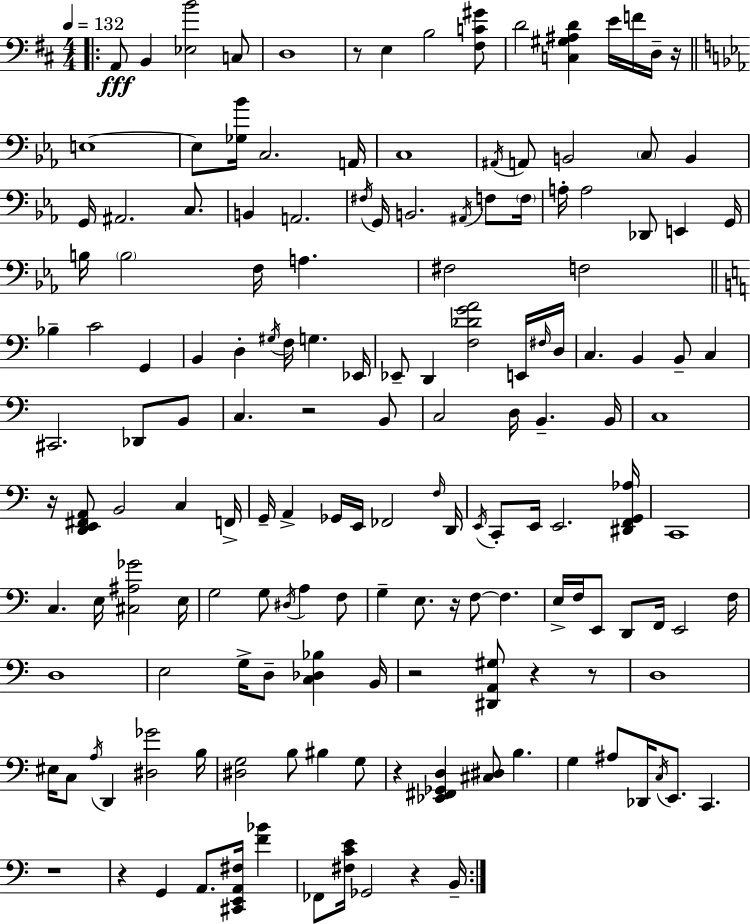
A2/e B2/q [Eb3,B4]/h C3/e D3/w R/e E3/q B3/h [F#3,C4,G#4]/e D4/h [C3,G#3,A#3,D4]/q E4/s F4/s D3/s R/s E3/w E3/e [Gb3,Bb4]/s C3/h. A2/s C3/w {A#2/s} A2/e B2/h C3/e B2/q G2/s A#2/h. C3/e. B2/q A2/h. {F#3/s} G2/s B2/h. {A#2/s} F3/e F3/s A3/s A3/h Db2/e E2/q G2/s B3/s B3/h F3/s A3/q. F#3/h F3/h Bb3/q C4/h G2/q B2/q D3/q {G#3/s} F3/s G3/q. Eb2/s Eb2/e D2/q [F3,Db4,G4,A4]/h E2/s {F#3/s} D3/s C3/q. B2/q B2/e C3/q C#2/h. Db2/e B2/e C3/q. R/h B2/e C3/h D3/s B2/q. B2/s C3/w R/s [D2,E2,F#2,A2]/e B2/h C3/q F2/s G2/s A2/q Gb2/s E2/s Fb2/h {F3/s} D2/s {E2/s} C2/e E2/s E2/h. [D#2,F2,G2,Ab3]/s C2/w C3/q. E3/s [C#3,A#3,Gb4]/h E3/s G3/h G3/e {D#3/s} A3/q F3/e G3/q E3/e. R/s F3/e F3/q. E3/s F3/s E2/e D2/e F2/s E2/h F3/s D3/w E3/h G3/s D3/e [C3,Db3,Bb3]/q B2/s R/h [D#2,A2,G#3]/e R/q R/e D3/w E#3/s C3/e {A3/s} D2/q [D#3,Gb4]/h B3/s [D#3,G3]/h B3/e B#3/q G3/e R/q [Eb2,F#2,Gb2,D3]/q [C#3,D#3]/e B3/q. G3/q A#3/e Db2/s {C3/s} E2/e. C2/q. R/w R/q G2/q A2/e. [C#2,E2,A2,F#3]/s [F4,Bb4]/q Fb2/e [F#3,C4,E4]/s Gb2/h R/q B2/s